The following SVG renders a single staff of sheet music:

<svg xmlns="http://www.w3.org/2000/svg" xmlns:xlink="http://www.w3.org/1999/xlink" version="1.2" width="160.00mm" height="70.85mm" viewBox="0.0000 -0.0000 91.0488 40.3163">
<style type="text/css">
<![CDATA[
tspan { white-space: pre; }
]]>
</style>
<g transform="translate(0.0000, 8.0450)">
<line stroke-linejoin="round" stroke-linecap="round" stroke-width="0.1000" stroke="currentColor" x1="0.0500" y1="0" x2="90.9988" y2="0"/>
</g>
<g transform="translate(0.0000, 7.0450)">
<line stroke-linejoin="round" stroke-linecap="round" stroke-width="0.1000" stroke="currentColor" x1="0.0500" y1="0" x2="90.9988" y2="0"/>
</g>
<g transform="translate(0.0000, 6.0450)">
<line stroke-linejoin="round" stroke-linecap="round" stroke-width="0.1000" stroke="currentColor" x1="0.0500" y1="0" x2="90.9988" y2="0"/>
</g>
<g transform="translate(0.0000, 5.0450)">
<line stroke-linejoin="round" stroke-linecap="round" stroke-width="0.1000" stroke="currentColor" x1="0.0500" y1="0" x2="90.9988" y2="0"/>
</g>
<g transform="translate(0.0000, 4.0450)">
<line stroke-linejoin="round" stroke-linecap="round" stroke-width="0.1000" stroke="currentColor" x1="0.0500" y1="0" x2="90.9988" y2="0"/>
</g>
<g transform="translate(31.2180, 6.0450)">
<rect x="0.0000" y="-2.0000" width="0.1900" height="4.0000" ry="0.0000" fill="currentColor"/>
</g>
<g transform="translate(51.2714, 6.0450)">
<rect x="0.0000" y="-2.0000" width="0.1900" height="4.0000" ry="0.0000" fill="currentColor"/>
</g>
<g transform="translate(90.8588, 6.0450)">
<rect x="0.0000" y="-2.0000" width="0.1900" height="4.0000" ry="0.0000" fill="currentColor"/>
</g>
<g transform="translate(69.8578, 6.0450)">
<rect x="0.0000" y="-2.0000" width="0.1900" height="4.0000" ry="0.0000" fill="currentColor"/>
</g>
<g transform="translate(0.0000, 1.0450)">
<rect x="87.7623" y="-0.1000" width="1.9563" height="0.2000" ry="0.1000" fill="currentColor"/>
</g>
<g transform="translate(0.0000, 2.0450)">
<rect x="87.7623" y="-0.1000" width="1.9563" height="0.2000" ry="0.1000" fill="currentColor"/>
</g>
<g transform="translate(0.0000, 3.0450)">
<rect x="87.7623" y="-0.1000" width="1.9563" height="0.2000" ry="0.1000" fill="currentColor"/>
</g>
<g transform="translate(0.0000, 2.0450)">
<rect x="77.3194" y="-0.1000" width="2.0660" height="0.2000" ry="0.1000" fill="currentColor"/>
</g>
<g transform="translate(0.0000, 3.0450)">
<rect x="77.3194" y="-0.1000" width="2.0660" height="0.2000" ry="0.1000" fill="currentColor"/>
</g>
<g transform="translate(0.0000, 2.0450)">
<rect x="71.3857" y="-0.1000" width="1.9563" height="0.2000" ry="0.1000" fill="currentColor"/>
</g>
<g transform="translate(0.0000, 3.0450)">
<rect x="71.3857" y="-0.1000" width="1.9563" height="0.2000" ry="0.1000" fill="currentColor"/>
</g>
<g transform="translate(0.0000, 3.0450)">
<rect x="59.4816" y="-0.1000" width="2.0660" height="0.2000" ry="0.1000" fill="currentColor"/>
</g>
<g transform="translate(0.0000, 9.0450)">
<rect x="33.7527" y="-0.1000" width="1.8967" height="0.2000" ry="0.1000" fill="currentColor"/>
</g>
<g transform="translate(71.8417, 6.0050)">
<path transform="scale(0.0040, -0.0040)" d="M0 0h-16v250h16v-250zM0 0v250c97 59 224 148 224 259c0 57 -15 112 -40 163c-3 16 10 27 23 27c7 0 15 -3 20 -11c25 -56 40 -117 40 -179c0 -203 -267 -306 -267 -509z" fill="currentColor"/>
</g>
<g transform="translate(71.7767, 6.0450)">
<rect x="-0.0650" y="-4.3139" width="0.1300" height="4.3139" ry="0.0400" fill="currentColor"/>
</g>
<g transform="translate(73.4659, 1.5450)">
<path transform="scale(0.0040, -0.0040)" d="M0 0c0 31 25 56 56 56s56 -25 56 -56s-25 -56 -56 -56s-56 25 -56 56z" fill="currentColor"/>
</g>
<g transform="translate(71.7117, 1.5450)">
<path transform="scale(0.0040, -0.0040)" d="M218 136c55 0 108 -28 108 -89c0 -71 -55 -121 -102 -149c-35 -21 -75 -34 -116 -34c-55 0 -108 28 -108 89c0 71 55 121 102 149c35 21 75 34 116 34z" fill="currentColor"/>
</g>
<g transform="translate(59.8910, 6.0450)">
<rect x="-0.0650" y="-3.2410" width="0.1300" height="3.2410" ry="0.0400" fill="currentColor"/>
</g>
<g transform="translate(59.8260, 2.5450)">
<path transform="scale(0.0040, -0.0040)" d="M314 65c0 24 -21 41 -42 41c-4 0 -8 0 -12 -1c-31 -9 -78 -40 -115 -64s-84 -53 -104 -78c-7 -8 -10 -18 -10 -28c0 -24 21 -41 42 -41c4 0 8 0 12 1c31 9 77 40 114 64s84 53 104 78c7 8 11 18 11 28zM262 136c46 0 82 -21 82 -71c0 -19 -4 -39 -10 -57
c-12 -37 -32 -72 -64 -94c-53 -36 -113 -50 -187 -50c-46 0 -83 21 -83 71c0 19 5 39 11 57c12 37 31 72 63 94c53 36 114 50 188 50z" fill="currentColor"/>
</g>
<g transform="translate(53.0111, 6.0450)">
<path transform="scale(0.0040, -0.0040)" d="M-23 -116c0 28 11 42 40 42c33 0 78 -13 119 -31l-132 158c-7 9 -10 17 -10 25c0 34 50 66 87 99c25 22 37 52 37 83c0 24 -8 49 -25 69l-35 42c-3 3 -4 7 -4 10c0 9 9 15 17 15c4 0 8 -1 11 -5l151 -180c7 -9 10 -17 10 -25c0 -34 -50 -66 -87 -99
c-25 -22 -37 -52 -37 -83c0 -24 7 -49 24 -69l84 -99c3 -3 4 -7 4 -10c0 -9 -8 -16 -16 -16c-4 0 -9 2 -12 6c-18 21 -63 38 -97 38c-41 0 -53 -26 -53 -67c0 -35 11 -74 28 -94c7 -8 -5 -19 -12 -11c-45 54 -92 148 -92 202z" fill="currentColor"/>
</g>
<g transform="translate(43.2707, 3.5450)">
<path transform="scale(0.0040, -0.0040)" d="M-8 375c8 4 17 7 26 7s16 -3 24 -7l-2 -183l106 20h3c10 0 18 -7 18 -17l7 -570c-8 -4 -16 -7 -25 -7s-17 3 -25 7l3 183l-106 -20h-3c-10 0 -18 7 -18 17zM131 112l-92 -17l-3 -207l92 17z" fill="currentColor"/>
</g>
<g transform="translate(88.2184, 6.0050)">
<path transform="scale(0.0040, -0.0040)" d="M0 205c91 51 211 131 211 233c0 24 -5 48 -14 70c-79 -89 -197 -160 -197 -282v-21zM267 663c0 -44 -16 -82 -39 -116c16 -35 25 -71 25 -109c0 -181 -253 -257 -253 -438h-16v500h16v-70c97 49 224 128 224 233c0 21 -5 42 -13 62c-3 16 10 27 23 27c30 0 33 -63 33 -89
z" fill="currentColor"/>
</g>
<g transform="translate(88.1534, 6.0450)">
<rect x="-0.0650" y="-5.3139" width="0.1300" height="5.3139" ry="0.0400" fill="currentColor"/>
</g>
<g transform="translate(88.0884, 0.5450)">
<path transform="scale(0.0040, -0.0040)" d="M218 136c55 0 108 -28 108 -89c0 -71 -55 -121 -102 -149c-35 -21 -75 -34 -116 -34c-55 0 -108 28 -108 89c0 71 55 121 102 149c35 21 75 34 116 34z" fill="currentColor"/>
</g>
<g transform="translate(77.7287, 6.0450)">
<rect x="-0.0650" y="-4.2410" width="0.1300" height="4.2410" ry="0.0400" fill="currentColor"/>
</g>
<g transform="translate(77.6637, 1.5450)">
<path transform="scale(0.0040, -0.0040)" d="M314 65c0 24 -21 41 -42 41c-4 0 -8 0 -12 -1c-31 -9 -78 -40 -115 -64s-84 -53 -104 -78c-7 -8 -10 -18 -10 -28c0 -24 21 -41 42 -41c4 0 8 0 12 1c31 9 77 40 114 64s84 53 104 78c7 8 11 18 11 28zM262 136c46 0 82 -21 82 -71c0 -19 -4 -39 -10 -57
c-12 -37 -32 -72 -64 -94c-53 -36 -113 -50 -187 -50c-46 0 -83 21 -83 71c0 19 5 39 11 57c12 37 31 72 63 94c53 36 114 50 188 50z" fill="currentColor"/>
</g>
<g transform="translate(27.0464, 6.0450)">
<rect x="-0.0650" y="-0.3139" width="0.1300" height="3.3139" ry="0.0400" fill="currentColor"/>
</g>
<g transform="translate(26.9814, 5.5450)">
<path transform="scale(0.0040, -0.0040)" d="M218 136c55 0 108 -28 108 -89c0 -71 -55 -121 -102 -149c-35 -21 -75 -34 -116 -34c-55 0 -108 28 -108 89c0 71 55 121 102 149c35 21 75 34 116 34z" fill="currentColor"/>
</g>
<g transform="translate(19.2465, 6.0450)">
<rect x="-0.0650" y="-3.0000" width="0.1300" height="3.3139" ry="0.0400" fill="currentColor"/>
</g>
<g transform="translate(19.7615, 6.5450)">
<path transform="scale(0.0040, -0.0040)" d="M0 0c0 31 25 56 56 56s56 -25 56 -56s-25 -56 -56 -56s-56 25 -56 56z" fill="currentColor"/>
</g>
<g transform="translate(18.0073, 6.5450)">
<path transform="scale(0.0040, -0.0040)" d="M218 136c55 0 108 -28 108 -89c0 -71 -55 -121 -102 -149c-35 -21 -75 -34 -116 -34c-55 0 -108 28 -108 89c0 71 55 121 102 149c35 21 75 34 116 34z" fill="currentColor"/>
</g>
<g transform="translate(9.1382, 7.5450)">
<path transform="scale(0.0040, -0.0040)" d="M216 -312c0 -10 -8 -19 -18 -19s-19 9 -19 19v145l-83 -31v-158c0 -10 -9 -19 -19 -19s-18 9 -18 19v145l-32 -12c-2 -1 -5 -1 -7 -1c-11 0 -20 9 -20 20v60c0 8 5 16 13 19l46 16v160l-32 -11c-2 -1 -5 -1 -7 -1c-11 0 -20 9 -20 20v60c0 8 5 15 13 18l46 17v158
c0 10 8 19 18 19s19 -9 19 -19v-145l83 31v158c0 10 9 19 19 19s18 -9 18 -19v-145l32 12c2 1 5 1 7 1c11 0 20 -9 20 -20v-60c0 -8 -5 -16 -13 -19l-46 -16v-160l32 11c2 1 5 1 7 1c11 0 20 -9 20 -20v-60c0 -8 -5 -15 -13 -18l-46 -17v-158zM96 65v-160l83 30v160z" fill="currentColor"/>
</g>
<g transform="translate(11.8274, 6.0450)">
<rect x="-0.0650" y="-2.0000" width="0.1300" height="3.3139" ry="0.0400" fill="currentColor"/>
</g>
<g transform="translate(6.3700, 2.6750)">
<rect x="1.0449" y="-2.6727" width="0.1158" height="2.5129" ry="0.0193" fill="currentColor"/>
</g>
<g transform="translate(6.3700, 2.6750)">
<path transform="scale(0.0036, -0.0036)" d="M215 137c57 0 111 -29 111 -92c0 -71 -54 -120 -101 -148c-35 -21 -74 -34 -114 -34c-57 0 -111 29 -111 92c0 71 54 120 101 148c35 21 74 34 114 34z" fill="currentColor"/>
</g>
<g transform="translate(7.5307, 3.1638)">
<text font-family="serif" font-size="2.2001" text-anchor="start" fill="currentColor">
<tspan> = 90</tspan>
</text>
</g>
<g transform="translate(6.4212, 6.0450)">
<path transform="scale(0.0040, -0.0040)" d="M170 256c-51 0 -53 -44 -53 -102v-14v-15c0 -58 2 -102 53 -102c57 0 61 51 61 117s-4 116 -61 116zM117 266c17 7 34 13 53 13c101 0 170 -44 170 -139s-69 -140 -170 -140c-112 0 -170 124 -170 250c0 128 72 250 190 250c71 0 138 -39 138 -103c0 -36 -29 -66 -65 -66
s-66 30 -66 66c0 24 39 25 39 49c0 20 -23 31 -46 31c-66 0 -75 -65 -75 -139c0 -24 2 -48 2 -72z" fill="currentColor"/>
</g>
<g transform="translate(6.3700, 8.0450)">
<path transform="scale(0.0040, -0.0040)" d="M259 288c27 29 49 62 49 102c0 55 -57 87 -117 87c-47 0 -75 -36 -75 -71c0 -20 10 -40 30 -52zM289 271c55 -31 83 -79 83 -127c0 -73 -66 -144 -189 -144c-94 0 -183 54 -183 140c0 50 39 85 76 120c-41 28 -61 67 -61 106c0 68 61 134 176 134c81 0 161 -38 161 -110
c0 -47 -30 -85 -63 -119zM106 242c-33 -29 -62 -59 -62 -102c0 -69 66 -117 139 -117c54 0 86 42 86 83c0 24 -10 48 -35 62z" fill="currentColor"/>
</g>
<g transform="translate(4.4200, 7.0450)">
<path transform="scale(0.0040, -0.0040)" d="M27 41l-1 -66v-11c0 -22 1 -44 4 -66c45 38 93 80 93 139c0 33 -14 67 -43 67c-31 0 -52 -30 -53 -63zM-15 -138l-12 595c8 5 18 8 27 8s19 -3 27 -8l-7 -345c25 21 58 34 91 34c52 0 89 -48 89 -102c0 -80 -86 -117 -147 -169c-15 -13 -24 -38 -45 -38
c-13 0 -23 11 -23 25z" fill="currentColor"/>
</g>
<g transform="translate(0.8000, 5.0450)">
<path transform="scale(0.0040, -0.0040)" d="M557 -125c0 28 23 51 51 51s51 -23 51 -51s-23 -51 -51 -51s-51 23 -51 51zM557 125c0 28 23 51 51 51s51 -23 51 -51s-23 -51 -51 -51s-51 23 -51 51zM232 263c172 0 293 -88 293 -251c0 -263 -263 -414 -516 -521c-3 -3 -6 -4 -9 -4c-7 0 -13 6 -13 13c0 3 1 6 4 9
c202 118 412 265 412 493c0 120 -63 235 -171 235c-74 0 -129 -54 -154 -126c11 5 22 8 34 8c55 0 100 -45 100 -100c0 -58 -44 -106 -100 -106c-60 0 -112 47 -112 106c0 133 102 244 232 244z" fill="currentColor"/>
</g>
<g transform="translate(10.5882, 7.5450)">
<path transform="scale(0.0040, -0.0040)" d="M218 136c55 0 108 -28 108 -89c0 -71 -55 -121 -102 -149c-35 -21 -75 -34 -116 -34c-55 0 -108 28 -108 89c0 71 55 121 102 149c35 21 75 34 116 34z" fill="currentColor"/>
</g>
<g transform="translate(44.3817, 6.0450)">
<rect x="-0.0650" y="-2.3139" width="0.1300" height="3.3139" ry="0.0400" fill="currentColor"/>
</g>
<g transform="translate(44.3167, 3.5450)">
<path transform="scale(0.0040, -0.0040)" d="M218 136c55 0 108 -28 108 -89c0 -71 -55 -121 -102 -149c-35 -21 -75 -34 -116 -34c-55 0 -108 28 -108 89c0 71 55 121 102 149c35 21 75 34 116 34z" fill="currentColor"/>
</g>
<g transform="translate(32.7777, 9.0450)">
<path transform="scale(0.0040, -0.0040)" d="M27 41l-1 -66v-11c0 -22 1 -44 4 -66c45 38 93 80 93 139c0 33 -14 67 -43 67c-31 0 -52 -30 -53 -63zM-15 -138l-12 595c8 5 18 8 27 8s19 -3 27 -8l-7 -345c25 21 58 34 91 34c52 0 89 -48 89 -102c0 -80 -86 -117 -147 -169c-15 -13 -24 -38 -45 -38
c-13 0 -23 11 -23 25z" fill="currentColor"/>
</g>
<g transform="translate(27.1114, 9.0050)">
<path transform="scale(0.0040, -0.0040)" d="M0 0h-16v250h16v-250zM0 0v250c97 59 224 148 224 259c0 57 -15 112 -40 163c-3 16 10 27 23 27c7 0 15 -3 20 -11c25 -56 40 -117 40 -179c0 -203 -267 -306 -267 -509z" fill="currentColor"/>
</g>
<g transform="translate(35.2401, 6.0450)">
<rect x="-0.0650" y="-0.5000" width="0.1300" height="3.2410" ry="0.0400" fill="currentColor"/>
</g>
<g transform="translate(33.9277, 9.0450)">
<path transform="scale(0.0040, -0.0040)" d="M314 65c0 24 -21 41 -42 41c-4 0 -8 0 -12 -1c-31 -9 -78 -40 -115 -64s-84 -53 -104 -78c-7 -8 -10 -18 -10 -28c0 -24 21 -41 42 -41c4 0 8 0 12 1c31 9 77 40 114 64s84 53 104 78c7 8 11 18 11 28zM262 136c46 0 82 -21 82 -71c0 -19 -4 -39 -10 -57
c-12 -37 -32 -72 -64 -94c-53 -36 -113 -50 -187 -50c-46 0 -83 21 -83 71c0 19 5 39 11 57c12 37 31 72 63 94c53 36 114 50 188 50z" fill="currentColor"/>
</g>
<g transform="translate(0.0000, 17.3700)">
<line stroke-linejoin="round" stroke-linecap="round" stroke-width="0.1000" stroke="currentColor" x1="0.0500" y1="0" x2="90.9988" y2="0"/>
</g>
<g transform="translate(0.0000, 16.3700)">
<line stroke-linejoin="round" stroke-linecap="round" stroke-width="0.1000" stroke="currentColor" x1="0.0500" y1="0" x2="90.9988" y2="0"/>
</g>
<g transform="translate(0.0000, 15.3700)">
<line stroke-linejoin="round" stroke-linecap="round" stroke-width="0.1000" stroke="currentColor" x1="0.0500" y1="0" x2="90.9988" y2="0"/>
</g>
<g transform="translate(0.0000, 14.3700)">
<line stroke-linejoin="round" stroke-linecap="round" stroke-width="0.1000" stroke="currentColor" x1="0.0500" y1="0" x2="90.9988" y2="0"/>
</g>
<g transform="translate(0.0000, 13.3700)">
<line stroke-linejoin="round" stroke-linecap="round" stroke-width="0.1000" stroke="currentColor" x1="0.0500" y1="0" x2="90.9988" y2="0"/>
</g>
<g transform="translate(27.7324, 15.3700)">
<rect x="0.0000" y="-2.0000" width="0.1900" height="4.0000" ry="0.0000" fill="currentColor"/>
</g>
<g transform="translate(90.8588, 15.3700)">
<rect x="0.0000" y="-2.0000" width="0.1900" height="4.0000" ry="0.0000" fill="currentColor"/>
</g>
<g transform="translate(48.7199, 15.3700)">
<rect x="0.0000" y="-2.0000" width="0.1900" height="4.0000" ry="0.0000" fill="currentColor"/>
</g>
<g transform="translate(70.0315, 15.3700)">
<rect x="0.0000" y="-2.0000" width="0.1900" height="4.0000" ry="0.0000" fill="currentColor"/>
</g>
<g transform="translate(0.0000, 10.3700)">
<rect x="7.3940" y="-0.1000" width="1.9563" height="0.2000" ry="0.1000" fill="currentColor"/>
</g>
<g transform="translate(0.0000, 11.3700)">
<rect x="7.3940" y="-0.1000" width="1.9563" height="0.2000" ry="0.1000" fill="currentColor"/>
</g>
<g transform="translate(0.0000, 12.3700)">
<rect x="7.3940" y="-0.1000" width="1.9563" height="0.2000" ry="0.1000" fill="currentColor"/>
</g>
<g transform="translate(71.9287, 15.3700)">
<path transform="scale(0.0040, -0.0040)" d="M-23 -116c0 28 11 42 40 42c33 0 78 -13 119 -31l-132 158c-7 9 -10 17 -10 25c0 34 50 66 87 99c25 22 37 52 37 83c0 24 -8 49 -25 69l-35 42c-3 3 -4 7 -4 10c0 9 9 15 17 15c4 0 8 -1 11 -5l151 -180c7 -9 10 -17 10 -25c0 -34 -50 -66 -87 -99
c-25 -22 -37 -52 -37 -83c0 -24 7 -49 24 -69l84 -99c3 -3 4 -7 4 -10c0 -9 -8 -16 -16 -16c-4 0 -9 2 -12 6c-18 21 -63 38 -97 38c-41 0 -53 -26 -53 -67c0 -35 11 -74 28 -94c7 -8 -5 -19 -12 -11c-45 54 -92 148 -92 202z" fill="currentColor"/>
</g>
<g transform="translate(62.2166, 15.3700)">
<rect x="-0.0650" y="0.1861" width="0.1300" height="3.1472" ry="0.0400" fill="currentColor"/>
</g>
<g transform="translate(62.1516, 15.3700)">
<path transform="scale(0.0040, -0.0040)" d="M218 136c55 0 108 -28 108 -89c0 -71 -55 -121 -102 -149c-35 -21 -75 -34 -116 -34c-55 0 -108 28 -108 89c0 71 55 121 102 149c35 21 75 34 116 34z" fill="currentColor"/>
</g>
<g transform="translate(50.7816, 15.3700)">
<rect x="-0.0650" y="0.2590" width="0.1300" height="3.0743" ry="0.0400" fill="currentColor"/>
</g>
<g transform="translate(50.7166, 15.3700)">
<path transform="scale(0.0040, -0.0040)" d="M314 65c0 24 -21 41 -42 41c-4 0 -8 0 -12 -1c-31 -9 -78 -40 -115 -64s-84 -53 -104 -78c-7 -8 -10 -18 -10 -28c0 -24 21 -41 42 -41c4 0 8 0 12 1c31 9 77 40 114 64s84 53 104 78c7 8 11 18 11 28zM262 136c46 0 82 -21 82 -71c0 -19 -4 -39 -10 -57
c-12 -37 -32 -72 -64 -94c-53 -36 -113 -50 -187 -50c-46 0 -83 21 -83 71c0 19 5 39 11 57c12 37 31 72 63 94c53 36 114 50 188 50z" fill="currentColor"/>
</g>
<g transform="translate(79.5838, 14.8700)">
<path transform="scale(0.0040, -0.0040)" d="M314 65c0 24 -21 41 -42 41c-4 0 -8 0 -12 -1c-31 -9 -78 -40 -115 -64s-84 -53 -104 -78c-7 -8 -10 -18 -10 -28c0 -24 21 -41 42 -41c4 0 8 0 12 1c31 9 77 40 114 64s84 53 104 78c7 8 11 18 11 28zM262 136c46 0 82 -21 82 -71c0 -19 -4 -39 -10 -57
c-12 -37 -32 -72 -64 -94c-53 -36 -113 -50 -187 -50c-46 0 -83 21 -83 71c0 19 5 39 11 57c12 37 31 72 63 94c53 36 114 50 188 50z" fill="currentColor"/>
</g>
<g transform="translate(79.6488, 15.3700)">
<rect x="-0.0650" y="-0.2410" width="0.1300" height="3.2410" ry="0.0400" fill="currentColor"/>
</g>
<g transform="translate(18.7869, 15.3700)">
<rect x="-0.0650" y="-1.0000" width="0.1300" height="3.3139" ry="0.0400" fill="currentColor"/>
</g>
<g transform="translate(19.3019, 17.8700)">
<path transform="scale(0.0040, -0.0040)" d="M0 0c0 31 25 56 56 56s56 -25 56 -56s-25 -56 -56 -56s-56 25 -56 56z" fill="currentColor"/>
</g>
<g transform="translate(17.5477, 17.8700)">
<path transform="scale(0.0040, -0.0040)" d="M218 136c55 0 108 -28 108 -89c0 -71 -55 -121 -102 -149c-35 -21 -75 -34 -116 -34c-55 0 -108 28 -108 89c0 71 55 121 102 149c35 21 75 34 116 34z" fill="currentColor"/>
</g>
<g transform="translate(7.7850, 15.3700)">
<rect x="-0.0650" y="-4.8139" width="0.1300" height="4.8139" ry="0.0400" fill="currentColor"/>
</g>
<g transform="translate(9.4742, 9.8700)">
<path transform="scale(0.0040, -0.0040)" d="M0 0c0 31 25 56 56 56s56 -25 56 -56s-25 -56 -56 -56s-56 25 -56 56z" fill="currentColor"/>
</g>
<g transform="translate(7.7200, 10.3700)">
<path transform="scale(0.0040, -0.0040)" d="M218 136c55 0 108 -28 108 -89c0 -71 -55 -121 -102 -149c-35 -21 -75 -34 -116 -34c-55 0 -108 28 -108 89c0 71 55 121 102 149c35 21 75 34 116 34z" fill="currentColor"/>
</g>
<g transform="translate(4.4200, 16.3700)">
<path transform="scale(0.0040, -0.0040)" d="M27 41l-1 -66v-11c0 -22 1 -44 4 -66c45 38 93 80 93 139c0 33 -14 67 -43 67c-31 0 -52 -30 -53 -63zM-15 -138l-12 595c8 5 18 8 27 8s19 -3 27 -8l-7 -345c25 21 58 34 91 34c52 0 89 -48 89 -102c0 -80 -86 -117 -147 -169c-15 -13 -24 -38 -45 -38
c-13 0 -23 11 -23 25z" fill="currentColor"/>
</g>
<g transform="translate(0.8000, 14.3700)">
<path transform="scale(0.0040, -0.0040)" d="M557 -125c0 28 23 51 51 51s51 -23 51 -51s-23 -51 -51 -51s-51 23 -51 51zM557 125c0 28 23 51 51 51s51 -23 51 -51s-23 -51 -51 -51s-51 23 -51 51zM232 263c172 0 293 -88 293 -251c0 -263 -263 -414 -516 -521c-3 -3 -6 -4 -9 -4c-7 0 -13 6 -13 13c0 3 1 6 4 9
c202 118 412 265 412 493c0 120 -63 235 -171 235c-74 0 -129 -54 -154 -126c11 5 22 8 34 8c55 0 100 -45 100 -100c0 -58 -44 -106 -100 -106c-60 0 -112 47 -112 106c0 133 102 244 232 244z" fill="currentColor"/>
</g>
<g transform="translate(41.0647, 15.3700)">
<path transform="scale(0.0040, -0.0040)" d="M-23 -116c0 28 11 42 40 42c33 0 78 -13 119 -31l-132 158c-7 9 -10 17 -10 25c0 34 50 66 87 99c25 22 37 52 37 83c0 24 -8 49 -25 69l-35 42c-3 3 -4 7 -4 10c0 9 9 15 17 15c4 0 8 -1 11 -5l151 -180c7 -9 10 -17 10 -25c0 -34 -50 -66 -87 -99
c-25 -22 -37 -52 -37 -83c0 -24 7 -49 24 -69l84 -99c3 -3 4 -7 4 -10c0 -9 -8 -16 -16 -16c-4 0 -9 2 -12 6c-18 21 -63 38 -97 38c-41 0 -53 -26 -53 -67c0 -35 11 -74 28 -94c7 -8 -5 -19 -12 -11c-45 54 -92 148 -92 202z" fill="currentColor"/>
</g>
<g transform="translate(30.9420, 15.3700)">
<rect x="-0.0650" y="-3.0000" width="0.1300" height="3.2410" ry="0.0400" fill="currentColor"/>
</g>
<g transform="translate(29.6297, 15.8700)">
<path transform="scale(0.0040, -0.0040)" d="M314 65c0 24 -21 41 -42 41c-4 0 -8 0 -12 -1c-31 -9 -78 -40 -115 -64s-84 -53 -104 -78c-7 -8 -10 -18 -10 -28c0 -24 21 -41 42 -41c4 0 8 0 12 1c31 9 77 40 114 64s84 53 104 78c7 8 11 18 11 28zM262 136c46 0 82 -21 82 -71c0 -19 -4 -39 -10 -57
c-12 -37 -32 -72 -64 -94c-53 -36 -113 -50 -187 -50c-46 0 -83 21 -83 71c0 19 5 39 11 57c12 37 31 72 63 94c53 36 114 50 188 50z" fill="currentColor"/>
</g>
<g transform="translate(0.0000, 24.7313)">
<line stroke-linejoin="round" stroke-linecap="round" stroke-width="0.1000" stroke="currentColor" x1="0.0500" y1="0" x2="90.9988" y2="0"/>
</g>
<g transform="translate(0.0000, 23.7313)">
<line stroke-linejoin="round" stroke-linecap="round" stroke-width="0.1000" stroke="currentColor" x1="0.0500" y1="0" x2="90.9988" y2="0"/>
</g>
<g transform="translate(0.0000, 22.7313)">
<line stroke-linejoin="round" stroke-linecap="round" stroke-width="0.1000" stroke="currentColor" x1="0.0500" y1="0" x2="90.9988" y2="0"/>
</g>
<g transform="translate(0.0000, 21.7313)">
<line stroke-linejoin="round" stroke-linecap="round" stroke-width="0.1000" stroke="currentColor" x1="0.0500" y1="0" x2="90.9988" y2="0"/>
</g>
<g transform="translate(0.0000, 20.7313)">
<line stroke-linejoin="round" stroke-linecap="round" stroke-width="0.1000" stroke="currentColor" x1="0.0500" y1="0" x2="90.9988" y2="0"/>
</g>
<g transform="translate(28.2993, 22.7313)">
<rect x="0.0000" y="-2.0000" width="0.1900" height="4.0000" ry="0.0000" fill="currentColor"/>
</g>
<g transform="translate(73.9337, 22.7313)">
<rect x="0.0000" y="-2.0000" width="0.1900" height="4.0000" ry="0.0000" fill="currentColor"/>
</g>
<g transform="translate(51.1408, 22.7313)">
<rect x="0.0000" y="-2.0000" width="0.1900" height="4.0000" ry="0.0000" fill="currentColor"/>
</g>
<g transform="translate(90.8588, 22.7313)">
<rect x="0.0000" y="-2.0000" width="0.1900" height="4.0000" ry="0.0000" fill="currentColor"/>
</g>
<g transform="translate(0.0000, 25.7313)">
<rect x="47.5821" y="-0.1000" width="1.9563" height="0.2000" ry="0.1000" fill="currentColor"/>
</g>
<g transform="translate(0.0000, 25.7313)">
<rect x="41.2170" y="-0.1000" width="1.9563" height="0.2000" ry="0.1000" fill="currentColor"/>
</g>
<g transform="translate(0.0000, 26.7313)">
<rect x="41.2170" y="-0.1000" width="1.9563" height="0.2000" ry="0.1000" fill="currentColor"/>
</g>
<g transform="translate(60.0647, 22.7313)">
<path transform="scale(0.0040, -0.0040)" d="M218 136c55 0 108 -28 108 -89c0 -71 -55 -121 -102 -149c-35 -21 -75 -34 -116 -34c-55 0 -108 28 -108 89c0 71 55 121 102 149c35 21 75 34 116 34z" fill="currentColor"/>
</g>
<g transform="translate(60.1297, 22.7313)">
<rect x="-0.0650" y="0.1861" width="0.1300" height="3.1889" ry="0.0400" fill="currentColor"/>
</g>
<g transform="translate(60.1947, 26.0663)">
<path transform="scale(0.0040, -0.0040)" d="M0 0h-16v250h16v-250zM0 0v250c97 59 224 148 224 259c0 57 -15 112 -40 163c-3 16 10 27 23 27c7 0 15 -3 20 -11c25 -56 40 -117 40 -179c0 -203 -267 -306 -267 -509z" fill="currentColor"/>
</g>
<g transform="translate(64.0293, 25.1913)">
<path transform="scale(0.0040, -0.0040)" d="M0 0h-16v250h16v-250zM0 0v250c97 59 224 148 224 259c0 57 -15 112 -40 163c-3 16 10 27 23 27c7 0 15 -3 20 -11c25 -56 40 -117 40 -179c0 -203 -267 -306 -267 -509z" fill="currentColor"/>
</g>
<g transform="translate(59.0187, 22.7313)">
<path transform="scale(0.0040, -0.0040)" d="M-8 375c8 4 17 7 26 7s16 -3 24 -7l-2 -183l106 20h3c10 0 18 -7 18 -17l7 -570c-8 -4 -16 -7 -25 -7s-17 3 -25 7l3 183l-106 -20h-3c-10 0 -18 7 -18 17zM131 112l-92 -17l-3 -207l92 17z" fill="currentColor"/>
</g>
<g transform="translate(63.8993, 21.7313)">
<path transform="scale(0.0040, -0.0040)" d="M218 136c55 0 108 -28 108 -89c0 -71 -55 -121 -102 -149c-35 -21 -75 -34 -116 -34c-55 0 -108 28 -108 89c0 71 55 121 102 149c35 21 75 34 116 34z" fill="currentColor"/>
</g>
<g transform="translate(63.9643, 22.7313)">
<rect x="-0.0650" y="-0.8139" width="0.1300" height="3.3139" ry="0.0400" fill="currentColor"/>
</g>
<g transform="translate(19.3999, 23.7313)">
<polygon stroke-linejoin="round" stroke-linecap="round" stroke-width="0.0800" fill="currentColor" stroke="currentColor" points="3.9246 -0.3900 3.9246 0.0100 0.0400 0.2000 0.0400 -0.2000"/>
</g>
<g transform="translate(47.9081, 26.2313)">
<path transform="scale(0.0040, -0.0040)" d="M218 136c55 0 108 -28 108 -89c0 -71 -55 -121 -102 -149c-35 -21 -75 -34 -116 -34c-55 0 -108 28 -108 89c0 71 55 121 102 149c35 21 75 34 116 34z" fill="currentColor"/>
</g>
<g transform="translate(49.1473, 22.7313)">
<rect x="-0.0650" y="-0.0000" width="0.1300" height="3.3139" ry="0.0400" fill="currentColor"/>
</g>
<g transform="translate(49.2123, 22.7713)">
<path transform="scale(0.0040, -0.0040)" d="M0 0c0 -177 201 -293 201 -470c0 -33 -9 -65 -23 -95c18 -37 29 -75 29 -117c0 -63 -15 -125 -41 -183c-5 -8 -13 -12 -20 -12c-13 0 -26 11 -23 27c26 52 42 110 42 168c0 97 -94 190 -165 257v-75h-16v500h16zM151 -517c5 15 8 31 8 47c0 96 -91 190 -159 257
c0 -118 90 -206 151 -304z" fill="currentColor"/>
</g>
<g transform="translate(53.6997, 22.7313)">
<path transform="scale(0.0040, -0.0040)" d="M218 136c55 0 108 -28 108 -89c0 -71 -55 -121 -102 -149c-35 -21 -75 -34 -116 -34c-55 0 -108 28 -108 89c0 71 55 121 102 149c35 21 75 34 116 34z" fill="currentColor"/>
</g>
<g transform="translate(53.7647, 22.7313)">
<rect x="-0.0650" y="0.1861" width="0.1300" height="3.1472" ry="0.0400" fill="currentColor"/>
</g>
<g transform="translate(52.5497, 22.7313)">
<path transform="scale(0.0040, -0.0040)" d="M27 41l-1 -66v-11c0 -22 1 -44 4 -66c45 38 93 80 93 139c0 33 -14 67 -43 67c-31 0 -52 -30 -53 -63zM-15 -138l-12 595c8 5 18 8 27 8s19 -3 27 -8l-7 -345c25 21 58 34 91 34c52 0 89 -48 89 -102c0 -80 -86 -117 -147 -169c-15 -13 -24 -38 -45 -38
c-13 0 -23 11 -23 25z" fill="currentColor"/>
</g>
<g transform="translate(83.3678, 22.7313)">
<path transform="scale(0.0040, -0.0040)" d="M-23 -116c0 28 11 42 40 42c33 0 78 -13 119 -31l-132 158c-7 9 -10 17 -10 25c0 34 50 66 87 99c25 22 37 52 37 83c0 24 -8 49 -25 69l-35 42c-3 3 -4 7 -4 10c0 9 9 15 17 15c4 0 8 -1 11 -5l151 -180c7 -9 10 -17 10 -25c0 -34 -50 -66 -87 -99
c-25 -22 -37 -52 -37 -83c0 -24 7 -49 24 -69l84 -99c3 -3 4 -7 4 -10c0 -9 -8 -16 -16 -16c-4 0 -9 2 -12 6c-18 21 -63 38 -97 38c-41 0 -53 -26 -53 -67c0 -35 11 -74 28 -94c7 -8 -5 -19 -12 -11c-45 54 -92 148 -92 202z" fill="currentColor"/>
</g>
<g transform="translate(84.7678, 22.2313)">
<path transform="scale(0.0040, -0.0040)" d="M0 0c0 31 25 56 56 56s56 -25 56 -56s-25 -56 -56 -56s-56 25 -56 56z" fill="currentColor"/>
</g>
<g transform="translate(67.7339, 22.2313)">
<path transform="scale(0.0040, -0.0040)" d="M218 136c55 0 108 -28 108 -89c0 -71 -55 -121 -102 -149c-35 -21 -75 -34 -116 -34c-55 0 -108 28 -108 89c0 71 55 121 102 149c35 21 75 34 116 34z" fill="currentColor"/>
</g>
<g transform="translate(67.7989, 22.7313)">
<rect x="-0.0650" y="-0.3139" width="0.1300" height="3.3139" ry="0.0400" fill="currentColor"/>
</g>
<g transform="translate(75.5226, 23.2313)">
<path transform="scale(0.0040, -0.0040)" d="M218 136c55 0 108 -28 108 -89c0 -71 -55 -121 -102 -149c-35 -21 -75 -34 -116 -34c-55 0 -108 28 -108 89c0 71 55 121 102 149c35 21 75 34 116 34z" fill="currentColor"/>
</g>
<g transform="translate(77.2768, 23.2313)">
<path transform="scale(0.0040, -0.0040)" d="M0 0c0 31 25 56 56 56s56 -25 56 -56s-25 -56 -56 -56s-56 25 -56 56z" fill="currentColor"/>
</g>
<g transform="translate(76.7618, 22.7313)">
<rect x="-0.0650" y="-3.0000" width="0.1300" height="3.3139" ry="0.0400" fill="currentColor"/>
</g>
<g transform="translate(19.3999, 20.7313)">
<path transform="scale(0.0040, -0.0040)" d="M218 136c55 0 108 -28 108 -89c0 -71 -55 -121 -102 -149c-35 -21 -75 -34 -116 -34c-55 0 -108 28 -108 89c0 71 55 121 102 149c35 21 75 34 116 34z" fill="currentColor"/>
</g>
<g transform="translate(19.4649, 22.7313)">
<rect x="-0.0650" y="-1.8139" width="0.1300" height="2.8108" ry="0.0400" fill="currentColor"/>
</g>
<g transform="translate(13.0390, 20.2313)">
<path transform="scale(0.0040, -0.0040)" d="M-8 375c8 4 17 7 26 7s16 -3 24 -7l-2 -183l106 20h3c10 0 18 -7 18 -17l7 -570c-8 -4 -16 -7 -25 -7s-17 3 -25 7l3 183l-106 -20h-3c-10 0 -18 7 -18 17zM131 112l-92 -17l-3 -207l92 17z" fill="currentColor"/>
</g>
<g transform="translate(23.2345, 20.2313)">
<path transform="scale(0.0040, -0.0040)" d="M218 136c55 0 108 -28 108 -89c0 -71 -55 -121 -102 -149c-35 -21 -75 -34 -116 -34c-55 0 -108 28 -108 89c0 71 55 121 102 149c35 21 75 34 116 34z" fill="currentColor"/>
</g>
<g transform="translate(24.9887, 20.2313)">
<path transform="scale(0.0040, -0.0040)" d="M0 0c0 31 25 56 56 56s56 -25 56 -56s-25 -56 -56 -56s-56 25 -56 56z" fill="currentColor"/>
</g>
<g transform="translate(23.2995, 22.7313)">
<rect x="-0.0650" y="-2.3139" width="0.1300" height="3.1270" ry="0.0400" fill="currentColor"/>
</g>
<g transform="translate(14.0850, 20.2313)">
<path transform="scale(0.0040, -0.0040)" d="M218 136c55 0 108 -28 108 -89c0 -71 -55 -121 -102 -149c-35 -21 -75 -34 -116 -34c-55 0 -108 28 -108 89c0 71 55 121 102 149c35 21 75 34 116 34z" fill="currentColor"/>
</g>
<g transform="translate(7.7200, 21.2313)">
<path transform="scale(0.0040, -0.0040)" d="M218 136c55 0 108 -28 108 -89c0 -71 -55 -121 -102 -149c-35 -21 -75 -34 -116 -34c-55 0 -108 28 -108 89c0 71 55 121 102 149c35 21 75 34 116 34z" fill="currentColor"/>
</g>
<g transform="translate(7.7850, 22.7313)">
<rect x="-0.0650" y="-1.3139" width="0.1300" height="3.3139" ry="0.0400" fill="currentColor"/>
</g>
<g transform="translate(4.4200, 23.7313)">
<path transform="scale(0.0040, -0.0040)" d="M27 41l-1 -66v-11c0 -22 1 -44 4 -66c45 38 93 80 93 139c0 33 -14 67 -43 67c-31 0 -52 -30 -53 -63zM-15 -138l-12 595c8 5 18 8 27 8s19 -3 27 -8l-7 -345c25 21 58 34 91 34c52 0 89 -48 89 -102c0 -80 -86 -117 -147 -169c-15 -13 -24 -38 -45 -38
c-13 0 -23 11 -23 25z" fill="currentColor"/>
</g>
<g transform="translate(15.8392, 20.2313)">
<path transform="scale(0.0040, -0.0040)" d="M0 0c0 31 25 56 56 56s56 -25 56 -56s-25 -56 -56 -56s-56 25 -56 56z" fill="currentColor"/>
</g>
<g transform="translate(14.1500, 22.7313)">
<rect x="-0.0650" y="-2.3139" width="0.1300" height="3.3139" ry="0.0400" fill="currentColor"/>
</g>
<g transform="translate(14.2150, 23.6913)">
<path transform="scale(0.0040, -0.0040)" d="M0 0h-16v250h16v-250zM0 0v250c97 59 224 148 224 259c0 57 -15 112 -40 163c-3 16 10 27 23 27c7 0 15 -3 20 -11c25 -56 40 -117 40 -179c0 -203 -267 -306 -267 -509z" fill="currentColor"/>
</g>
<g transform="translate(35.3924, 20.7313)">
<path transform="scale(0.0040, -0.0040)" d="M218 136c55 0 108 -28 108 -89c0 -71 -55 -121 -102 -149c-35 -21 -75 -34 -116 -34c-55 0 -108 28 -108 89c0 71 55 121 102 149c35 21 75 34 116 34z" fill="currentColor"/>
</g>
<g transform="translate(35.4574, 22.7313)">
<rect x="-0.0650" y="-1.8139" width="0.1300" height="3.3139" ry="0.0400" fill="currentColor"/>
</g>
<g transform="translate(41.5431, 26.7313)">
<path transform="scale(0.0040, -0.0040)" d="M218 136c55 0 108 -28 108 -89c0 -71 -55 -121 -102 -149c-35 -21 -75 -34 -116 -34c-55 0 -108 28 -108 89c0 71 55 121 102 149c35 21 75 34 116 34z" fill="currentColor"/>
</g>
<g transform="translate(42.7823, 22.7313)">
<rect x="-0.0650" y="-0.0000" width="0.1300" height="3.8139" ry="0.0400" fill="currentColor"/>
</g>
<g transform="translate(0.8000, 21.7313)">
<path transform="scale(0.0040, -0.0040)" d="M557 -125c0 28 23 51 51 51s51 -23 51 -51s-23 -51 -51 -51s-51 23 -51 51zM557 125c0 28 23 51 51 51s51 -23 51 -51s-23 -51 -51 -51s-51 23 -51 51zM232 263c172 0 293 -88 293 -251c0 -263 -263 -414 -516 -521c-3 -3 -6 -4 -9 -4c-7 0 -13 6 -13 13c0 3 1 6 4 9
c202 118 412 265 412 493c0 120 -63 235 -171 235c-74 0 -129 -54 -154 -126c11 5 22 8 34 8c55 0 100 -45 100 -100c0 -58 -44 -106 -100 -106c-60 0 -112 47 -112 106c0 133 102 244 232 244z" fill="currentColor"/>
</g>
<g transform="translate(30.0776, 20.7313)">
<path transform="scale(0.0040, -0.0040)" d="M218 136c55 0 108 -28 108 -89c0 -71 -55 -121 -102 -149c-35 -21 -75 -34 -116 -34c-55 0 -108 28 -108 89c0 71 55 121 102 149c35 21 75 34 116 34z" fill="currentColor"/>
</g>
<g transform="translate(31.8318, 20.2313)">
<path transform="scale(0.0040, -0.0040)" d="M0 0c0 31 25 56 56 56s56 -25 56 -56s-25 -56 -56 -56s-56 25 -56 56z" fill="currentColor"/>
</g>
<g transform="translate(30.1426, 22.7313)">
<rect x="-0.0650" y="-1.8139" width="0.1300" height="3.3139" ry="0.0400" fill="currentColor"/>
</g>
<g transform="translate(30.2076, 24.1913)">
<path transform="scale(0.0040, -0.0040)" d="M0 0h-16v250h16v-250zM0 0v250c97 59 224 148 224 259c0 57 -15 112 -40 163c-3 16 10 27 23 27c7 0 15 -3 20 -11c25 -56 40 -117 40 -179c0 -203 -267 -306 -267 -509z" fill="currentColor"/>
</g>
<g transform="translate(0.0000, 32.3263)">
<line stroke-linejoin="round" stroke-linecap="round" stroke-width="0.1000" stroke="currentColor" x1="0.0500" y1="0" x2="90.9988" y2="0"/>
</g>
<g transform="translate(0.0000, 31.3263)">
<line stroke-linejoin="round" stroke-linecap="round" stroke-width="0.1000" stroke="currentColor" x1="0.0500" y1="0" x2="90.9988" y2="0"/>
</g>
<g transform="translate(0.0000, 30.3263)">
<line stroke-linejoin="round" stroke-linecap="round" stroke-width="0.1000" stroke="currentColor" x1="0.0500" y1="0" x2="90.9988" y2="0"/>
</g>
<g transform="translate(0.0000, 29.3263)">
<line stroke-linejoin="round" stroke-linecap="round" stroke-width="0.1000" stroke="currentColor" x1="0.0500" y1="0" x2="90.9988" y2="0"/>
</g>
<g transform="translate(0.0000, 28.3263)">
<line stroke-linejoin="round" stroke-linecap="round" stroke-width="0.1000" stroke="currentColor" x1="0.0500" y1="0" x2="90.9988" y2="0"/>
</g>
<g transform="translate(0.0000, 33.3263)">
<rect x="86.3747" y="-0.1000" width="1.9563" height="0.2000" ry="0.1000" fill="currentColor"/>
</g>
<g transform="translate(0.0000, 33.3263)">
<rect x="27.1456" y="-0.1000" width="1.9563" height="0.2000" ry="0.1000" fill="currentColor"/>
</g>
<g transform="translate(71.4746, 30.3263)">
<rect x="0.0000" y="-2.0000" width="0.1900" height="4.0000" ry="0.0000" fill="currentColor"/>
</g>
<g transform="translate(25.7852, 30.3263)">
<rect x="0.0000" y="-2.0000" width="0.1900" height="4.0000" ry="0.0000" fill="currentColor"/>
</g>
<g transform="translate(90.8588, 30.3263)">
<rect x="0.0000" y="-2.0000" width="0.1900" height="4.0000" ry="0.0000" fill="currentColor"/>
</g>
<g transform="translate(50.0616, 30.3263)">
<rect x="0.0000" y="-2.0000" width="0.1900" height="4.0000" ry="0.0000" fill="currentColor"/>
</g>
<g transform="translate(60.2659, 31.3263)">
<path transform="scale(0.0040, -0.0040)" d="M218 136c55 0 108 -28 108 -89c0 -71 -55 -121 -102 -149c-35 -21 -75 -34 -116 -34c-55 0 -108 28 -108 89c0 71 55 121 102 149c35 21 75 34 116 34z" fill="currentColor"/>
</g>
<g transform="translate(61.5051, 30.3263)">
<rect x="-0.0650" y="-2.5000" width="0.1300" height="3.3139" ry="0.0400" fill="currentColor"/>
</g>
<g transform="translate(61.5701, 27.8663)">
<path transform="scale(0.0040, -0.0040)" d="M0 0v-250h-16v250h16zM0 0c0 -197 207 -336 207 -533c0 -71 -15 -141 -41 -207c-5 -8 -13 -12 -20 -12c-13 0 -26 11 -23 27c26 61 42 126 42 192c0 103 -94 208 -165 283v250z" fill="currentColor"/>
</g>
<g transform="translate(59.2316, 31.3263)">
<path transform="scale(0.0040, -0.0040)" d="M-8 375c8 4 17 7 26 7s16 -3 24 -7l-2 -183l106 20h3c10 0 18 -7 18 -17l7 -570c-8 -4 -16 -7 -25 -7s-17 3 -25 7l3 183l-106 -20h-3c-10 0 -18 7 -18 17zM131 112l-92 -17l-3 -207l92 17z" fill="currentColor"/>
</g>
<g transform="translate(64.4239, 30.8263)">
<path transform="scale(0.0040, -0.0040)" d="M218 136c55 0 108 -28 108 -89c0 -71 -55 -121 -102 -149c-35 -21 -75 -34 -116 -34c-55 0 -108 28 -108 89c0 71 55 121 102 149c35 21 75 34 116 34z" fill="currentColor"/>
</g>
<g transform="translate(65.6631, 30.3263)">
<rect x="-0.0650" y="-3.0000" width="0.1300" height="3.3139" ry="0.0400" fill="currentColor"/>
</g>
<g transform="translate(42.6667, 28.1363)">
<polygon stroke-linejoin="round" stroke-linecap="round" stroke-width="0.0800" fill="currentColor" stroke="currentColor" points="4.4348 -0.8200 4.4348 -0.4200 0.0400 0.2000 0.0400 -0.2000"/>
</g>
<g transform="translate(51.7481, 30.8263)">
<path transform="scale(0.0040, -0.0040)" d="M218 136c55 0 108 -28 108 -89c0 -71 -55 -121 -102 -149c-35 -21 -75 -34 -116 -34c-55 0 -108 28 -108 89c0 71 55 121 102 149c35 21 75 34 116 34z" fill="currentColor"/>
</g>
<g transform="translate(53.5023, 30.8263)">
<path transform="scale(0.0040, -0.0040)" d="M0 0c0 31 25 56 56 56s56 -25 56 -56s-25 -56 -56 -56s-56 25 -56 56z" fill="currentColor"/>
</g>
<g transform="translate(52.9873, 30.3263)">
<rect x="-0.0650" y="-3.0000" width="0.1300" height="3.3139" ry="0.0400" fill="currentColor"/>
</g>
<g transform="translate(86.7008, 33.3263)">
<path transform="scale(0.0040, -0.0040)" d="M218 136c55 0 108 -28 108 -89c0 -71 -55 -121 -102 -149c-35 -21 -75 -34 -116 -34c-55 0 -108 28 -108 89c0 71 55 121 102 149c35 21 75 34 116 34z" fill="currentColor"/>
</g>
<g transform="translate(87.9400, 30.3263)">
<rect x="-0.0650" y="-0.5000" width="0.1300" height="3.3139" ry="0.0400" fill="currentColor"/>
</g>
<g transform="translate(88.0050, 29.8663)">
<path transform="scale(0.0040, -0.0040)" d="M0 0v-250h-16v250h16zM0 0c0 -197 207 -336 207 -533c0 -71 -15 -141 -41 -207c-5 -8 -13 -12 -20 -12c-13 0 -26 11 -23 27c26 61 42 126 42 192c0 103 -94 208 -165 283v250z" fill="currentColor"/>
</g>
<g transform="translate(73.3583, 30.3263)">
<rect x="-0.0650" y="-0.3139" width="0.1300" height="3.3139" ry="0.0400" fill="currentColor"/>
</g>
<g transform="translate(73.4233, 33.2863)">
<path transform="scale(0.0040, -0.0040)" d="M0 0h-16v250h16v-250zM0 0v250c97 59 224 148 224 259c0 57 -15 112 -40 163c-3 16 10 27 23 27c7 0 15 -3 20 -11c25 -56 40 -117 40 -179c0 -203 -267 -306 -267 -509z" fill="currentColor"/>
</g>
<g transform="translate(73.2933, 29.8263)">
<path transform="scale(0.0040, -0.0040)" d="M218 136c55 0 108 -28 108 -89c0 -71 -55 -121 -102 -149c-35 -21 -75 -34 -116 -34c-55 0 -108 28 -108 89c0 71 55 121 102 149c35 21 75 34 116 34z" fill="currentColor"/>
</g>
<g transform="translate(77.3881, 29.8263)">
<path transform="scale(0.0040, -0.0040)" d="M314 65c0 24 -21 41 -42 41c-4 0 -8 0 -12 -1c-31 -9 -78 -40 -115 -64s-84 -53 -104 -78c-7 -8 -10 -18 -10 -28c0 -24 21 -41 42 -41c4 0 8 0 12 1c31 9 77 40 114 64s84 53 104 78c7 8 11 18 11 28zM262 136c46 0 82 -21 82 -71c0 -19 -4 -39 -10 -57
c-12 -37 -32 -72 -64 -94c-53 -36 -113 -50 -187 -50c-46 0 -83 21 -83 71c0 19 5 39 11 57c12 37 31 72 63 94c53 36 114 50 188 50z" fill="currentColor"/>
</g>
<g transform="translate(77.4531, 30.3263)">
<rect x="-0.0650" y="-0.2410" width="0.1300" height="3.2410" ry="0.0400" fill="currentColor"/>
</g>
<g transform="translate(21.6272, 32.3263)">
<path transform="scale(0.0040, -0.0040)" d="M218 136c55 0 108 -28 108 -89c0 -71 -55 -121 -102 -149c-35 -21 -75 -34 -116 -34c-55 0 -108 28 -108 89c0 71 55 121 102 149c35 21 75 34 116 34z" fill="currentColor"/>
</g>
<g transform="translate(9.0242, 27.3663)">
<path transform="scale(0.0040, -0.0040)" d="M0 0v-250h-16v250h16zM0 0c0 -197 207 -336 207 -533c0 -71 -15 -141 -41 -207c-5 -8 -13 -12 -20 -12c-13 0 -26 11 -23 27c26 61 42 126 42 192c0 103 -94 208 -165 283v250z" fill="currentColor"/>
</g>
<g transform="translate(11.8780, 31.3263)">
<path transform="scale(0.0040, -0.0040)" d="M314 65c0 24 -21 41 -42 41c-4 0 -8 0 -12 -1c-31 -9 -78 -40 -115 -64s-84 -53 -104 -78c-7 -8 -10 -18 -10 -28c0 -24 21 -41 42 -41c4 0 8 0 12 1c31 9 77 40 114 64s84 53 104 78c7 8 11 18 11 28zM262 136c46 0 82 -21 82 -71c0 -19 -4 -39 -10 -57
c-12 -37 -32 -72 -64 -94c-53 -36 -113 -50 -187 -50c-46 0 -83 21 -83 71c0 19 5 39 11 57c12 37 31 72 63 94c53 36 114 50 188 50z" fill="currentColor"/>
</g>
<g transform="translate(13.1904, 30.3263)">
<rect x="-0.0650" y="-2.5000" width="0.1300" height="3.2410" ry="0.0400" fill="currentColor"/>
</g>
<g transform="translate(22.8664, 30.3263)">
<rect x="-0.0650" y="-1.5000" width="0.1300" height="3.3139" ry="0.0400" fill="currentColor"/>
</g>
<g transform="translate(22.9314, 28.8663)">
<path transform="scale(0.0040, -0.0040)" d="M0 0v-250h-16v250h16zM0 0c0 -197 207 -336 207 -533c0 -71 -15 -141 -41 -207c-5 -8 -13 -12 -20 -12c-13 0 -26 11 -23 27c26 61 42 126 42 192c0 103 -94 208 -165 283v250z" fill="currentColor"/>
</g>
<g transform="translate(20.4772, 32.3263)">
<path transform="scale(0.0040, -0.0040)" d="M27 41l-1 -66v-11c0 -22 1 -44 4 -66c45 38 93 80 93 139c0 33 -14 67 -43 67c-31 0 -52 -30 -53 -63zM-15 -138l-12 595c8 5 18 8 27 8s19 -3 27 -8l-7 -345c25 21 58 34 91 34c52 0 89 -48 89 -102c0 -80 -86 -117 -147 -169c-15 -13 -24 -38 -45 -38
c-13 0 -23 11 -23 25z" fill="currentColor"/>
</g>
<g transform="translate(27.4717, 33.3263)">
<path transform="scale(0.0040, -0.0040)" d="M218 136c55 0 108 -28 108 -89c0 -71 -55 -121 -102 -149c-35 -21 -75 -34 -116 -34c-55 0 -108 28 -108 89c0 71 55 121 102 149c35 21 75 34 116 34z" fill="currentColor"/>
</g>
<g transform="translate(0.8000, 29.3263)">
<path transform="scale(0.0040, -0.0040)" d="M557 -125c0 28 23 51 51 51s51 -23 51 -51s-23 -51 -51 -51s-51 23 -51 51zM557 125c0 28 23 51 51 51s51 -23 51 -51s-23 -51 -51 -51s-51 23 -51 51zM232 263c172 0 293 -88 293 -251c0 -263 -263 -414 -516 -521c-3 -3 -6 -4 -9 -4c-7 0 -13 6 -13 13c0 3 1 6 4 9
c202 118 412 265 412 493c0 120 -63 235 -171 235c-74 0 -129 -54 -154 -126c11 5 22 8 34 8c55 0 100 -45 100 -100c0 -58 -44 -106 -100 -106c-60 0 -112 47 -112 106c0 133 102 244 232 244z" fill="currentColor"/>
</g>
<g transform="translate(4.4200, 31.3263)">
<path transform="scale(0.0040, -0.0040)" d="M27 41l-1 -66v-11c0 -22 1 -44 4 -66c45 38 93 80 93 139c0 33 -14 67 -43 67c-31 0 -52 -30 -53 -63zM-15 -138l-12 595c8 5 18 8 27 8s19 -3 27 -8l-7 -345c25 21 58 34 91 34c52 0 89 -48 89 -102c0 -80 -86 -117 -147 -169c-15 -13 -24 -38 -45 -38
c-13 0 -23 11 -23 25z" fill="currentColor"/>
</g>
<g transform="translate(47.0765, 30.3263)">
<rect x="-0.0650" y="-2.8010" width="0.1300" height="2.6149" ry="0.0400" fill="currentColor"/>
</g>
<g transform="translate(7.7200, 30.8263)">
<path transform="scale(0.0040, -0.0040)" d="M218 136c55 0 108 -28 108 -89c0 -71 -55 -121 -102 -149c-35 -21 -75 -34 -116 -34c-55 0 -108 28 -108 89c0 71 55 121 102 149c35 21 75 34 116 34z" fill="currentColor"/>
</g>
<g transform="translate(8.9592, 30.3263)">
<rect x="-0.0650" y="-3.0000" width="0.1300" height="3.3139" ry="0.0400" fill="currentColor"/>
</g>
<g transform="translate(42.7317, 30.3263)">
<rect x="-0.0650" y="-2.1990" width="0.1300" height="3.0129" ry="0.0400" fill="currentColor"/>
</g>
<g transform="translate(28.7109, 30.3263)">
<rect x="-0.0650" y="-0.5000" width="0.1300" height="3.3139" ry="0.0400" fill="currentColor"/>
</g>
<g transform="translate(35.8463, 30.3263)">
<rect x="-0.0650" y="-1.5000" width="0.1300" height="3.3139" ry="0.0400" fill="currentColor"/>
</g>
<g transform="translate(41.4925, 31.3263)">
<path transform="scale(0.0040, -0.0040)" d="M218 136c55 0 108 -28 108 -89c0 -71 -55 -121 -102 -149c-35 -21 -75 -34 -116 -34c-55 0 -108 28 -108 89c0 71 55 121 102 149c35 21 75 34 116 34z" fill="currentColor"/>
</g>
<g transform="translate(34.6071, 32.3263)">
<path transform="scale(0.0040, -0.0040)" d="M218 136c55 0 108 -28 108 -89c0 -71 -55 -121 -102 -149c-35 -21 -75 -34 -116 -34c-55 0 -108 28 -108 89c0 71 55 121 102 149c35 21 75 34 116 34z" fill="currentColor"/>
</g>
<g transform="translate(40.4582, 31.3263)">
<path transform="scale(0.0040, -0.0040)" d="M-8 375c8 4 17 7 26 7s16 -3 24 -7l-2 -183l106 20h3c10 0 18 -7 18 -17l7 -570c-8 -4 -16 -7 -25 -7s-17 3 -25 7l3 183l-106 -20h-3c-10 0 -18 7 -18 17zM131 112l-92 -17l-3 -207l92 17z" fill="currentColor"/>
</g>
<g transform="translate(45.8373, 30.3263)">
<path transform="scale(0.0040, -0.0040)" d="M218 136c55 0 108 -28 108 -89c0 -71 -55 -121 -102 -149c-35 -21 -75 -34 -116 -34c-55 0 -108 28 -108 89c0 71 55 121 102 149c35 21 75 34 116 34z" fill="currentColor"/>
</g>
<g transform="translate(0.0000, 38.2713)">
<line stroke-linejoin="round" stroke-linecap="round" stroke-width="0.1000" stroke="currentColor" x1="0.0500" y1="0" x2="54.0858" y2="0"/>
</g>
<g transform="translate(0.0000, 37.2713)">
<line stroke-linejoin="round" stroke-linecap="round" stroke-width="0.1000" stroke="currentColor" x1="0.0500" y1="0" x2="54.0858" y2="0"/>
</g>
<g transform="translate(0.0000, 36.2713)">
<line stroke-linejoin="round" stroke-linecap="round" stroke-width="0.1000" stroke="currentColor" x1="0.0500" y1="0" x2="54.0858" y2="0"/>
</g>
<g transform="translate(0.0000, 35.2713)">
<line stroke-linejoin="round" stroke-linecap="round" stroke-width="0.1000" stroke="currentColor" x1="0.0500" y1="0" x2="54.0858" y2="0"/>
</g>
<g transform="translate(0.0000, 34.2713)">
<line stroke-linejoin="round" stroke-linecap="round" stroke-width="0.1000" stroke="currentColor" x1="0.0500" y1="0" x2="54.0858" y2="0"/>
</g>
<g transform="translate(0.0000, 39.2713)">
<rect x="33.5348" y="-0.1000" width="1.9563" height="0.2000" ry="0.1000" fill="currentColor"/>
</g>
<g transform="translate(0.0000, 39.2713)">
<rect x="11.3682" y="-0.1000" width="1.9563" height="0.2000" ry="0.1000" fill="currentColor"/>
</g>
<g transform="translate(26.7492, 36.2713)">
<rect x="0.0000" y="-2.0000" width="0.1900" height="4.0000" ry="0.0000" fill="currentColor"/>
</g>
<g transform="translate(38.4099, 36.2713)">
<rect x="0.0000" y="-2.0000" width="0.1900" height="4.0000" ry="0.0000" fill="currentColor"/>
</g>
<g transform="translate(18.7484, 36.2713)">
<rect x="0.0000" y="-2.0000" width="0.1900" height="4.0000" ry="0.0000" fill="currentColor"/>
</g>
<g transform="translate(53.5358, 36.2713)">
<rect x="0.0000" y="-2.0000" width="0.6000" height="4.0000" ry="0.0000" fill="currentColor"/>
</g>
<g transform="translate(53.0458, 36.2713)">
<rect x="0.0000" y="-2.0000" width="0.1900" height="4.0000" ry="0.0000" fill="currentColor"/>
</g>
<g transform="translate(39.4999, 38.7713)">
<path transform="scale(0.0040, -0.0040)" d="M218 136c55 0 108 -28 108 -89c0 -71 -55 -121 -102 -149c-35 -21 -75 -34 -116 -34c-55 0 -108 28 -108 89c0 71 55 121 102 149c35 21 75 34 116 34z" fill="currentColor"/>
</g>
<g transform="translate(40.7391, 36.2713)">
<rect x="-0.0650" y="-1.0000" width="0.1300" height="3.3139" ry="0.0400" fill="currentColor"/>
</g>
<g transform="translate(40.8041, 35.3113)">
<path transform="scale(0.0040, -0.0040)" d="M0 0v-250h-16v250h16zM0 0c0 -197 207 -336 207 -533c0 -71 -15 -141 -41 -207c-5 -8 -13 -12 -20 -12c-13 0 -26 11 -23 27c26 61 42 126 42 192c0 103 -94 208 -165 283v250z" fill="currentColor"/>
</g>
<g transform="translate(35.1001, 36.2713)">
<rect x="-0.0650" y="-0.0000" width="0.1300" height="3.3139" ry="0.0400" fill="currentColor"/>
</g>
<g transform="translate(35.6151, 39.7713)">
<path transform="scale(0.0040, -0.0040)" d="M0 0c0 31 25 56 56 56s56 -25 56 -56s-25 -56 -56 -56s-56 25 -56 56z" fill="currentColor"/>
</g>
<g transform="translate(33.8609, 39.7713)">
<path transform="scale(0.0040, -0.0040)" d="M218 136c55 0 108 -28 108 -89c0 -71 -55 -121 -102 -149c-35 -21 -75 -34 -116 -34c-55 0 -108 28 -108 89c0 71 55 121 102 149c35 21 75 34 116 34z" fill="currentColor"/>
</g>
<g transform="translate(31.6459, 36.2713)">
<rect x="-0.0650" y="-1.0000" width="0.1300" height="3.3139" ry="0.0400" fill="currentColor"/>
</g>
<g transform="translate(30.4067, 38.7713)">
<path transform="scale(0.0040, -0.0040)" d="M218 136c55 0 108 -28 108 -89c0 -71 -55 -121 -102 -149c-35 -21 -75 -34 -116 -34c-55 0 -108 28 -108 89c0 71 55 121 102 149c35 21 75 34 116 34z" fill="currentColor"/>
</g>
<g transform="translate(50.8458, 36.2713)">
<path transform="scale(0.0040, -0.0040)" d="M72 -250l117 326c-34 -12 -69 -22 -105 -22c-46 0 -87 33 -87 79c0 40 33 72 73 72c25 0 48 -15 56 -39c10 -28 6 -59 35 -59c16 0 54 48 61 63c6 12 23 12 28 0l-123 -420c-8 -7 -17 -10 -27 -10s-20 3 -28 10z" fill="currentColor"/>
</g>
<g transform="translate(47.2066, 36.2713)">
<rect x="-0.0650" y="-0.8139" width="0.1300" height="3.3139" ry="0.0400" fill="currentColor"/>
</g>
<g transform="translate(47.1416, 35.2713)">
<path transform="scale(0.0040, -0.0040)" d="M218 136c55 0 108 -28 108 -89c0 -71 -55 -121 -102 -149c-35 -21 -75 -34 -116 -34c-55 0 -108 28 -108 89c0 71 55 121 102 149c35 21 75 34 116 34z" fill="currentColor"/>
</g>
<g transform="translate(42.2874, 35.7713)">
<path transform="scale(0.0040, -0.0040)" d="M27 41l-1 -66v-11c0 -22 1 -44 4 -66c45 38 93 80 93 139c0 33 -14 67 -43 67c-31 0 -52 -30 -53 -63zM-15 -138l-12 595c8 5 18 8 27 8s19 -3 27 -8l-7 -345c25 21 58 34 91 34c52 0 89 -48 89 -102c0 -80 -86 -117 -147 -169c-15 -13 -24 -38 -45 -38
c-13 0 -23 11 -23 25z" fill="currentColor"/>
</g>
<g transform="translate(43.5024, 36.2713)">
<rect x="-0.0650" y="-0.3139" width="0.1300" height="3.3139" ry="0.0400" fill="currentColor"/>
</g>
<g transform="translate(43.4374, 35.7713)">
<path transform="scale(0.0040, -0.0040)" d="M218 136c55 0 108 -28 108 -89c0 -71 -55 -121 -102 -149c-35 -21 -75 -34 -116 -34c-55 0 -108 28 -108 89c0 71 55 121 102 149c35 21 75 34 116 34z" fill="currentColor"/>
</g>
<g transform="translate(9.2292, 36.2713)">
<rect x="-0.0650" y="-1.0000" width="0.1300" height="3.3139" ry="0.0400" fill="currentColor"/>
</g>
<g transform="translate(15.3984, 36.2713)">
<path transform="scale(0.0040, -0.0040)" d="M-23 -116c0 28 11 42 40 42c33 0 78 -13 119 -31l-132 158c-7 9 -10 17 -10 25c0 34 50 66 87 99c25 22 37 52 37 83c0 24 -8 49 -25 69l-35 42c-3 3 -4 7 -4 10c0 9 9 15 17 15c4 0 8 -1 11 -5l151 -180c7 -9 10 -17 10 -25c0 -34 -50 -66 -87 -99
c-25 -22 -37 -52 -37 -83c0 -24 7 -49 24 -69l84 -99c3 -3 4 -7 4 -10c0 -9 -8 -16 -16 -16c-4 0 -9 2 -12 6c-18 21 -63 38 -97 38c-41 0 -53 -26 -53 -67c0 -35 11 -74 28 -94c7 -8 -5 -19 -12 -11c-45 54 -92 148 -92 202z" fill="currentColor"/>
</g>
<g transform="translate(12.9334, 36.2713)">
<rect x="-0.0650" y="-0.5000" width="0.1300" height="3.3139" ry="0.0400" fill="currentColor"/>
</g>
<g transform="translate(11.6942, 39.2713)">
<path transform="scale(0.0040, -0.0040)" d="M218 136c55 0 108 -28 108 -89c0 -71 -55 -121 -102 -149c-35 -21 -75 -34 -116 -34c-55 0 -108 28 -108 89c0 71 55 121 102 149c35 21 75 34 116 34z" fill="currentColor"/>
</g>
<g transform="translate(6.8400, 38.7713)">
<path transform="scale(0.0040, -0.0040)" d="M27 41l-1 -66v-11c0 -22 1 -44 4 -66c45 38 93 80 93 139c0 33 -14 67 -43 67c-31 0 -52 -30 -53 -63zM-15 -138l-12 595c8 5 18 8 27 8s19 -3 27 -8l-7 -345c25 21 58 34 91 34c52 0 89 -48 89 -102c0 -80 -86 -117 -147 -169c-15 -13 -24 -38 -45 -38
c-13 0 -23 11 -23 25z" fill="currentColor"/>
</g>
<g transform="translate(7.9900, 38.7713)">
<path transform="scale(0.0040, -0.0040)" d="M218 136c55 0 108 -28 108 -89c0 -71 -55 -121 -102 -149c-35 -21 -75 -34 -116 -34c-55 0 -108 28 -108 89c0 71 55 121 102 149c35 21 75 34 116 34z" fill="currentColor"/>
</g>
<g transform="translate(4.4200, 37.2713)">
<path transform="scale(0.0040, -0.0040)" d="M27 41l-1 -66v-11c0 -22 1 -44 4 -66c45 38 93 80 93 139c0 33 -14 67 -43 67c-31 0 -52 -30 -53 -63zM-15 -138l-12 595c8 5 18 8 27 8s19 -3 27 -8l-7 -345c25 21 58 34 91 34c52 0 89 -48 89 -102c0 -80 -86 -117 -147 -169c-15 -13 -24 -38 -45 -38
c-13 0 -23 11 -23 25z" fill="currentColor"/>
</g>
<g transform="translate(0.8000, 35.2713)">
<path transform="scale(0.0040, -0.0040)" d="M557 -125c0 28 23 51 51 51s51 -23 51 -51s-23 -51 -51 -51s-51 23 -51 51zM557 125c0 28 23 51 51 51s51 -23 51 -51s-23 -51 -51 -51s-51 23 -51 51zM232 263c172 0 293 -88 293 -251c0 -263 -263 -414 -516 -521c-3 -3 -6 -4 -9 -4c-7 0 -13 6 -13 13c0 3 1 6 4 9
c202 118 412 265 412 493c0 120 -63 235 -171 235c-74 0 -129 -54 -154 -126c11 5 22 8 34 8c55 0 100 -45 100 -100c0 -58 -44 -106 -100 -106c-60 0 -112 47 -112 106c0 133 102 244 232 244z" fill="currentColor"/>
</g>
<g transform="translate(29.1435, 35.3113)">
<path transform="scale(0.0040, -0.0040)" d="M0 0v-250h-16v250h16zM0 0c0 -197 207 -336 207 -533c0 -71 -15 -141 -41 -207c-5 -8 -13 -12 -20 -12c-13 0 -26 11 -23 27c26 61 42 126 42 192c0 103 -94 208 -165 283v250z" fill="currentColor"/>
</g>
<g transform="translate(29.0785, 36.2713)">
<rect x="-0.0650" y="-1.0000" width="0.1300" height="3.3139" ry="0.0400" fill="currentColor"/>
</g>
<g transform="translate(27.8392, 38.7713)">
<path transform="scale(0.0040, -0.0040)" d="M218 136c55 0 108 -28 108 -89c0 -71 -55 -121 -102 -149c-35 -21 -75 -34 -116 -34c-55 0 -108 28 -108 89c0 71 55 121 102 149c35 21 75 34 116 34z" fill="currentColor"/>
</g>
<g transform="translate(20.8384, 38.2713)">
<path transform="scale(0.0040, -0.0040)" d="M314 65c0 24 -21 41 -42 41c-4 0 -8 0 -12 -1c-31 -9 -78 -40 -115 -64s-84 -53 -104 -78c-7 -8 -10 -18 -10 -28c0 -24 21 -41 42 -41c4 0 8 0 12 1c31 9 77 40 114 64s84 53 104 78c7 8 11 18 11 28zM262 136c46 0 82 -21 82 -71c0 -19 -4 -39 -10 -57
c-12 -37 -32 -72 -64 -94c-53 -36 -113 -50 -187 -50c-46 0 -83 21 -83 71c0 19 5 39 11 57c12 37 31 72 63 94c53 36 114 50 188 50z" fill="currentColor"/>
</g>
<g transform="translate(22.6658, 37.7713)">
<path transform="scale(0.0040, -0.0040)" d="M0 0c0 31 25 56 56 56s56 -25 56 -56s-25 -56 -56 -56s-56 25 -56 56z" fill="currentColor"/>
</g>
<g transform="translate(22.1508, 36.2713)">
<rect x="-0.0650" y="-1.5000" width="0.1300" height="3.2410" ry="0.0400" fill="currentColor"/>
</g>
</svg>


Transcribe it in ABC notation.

X:1
T:
M:6/8
L:1/8
Q:1/4=90
K:F clef=bass
^A,,2 C,3 E, | _E,,4 =B,2 | z2 D4 | F3/2 F4 A/2 |
G3 F,,3 | C,4 z2 | D,4 D,2 | z2 E,4 |
G,2 =B,3/2 A, =B,3/2 | A,3/2 A,2 C,,2 D,,/2 | _D,2 =D, F, E,2 | C,3 z3 |
C, B,,4 _G,, | E,,2 G,,2 =B,, D, | C,3 =B,, C,2 | E, E,4 E,, |
_F,,2 E,,2 z2 | G,,6 | F,, F,,2 D,,3 | F,, _E,2 F,2 z |]